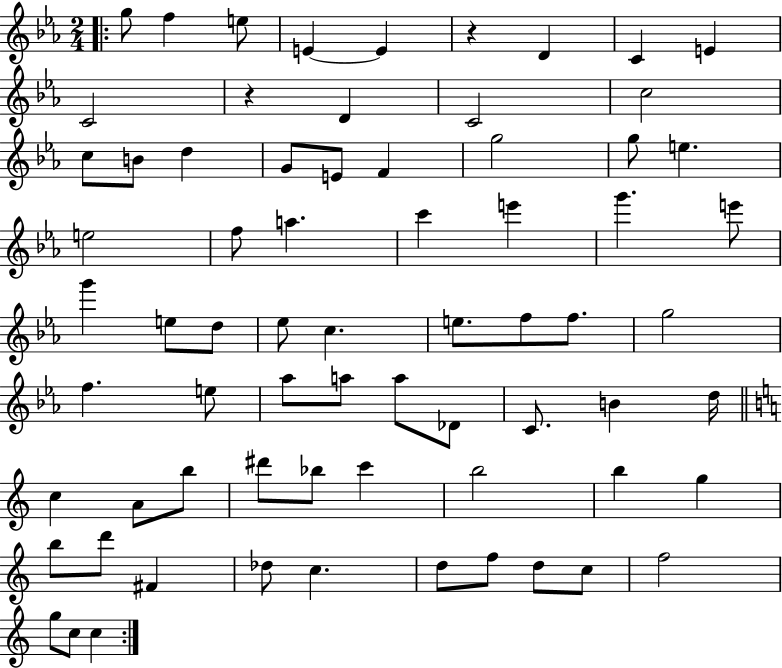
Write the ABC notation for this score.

X:1
T:
M:2/4
L:1/8
K:Eb
|: g f2 =e | =E2- =E2 | z2 D2 | C2 =E2 |
C4 | z2 D2 | C4 | c4 |
c =B d2 | G =E F2 | g4 | g =e3 |
=e4 | f =a3 | c'2 =e'2 | g'3 =e' |
g'2 =e d | e c3 | =e3/2 f f3/2 | g4 |
f3 =e | a =a =a _D | C3/2 =B2 d/2 ||
K:C
c2 A b | ^d' _b c'2 | b4 | b2 g2 |
b d' ^F2 | _d c3 | d f d c | f4 |
g c c2 :|